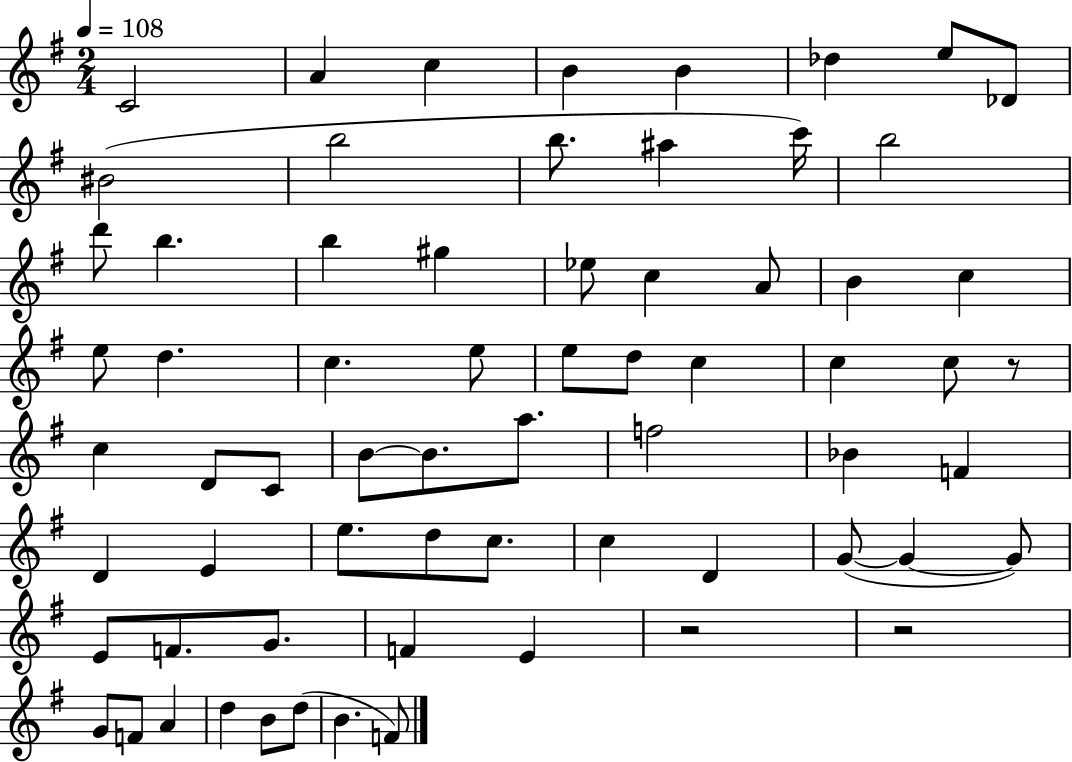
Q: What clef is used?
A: treble